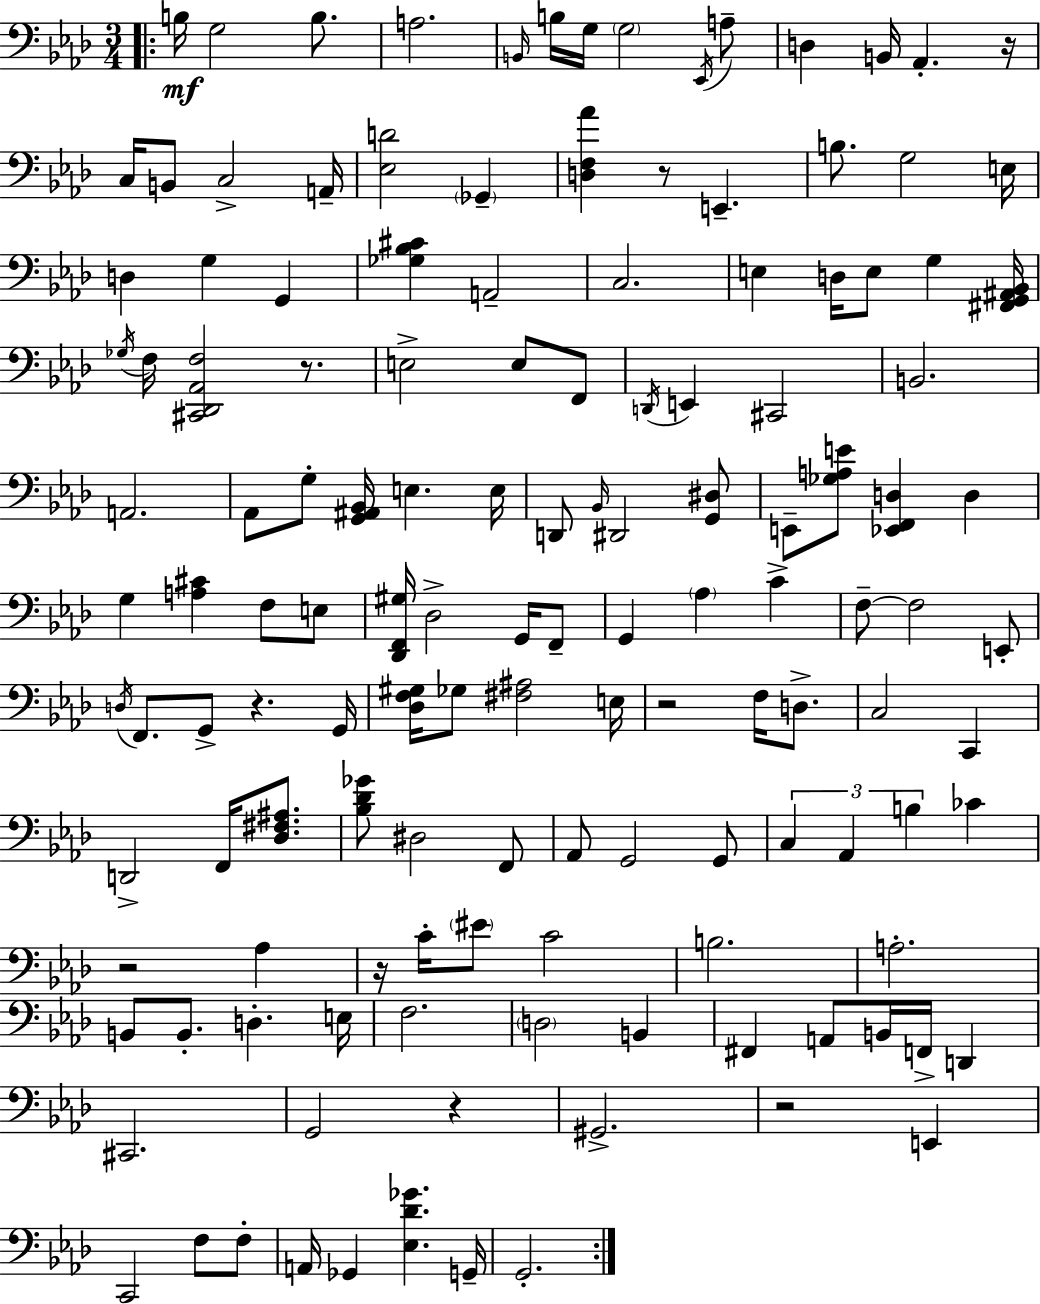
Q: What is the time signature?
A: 3/4